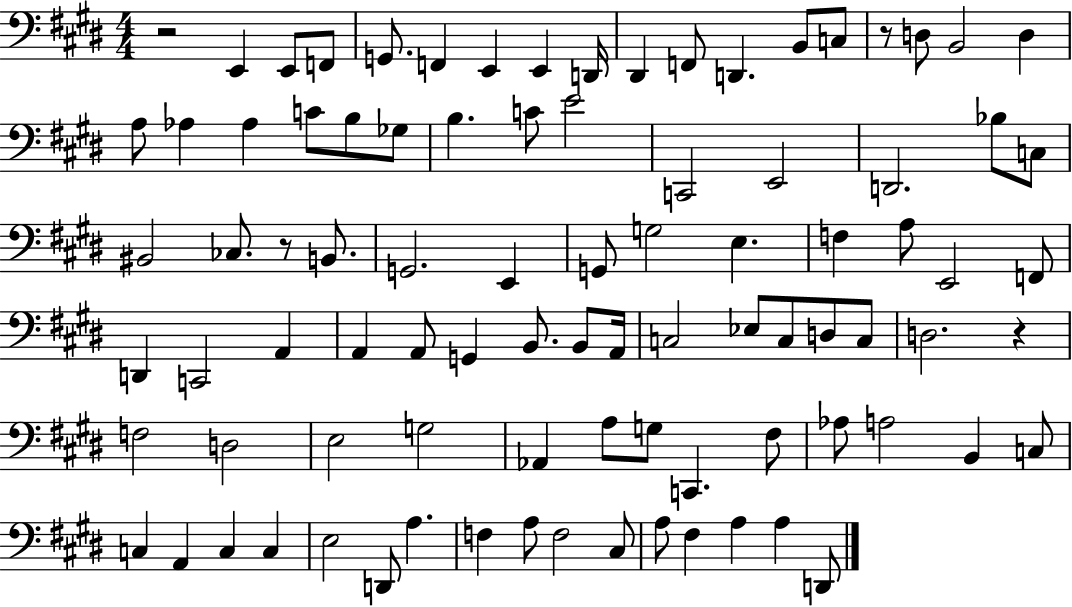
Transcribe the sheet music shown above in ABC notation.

X:1
T:
M:4/4
L:1/8
K:E clef=bass
z4 E,,2 E,, =F,, | =G,,3/2 =F,,2 E,,2 E,,2 =D,,/2 | D,,2 =F,, =D,,3 B,, =C, | z =D, B,,4 =D,2 |
A, _A,2 _A,2 =C B, _G, | B,3 =C E4 | =C,,4 E,,4 | =D,,6 _B, =C, |
^B,,4 _C,3/2 z =B,,3/2 | =G,,6 E,,2 | =G,, =G,4 E,3 | =F,2 A, E,,4 =F,, |
=D,,2 =C,,4 A,,2 | A,,2 A,, =G,,2 B,,3/2 B,, A,,/2 | =C,4 _E, =C, =D, =C, | =D,6 z2 |
=F,4 =D,4 | E,4 =G,4 | _A,,2 =A, =G, =C,,3 F, | _A, =A,4 B,,2 =C, |
=C,2 A,,2 =C,2 =C,2 | E,4 =D,, A,3 | =F,2 A, =F,4 C, | A, F,2 A,2 A,2 =D,, |]